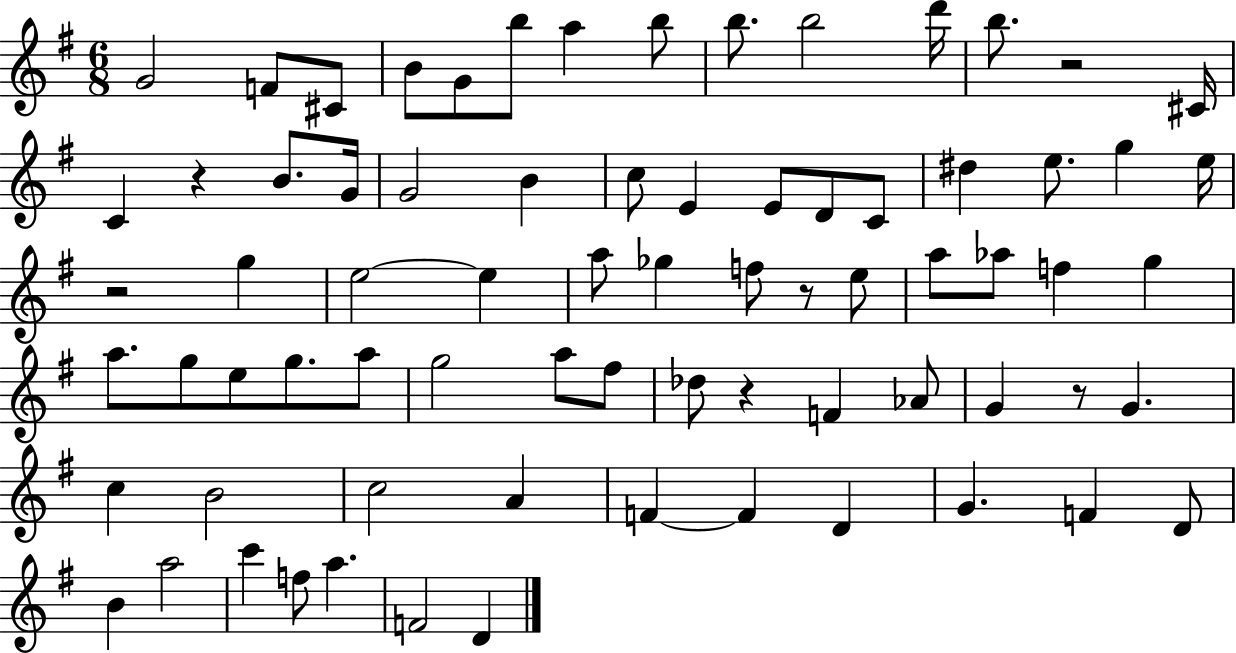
G4/h F4/e C#4/e B4/e G4/e B5/e A5/q B5/e B5/e. B5/h D6/s B5/e. R/h C#4/s C4/q R/q B4/e. G4/s G4/h B4/q C5/e E4/q E4/e D4/e C4/e D#5/q E5/e. G5/q E5/s R/h G5/q E5/h E5/q A5/e Gb5/q F5/e R/e E5/e A5/e Ab5/e F5/q G5/q A5/e. G5/e E5/e G5/e. A5/e G5/h A5/e F#5/e Db5/e R/q F4/q Ab4/e G4/q R/e G4/q. C5/q B4/h C5/h A4/q F4/q F4/q D4/q G4/q. F4/q D4/e B4/q A5/h C6/q F5/e A5/q. F4/h D4/q